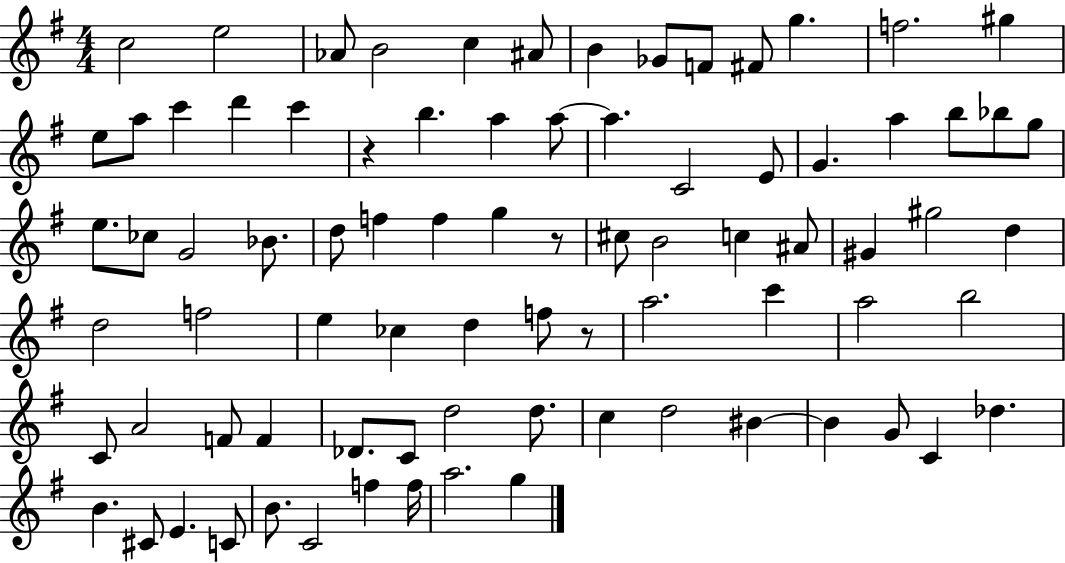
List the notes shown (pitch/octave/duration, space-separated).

C5/h E5/h Ab4/e B4/h C5/q A#4/e B4/q Gb4/e F4/e F#4/e G5/q. F5/h. G#5/q E5/e A5/e C6/q D6/q C6/q R/q B5/q. A5/q A5/e A5/q. C4/h E4/e G4/q. A5/q B5/e Bb5/e G5/e E5/e. Cb5/e G4/h Bb4/e. D5/e F5/q F5/q G5/q R/e C#5/e B4/h C5/q A#4/e G#4/q G#5/h D5/q D5/h F5/h E5/q Cb5/q D5/q F5/e R/e A5/h. C6/q A5/h B5/h C4/e A4/h F4/e F4/q Db4/e. C4/e D5/h D5/e. C5/q D5/h B#4/q B#4/q G4/e C4/q Db5/q. B4/q. C#4/e E4/q. C4/e B4/e. C4/h F5/q F5/s A5/h. G5/q